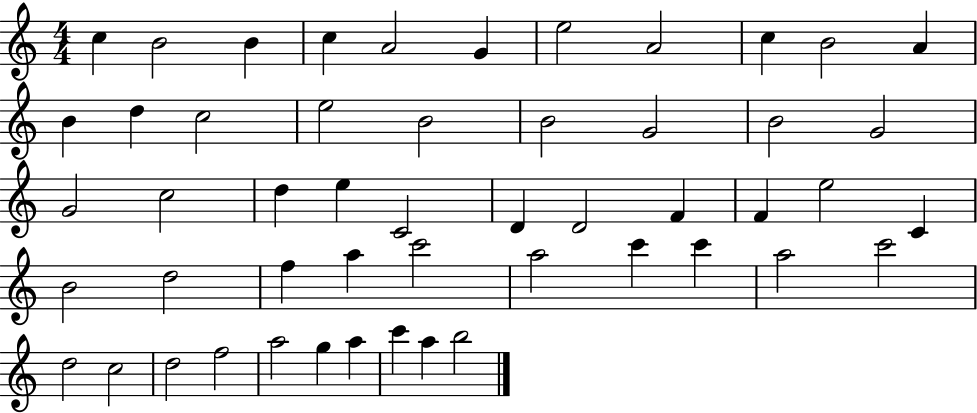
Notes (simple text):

C5/q B4/h B4/q C5/q A4/h G4/q E5/h A4/h C5/q B4/h A4/q B4/q D5/q C5/h E5/h B4/h B4/h G4/h B4/h G4/h G4/h C5/h D5/q E5/q C4/h D4/q D4/h F4/q F4/q E5/h C4/q B4/h D5/h F5/q A5/q C6/h A5/h C6/q C6/q A5/h C6/h D5/h C5/h D5/h F5/h A5/h G5/q A5/q C6/q A5/q B5/h